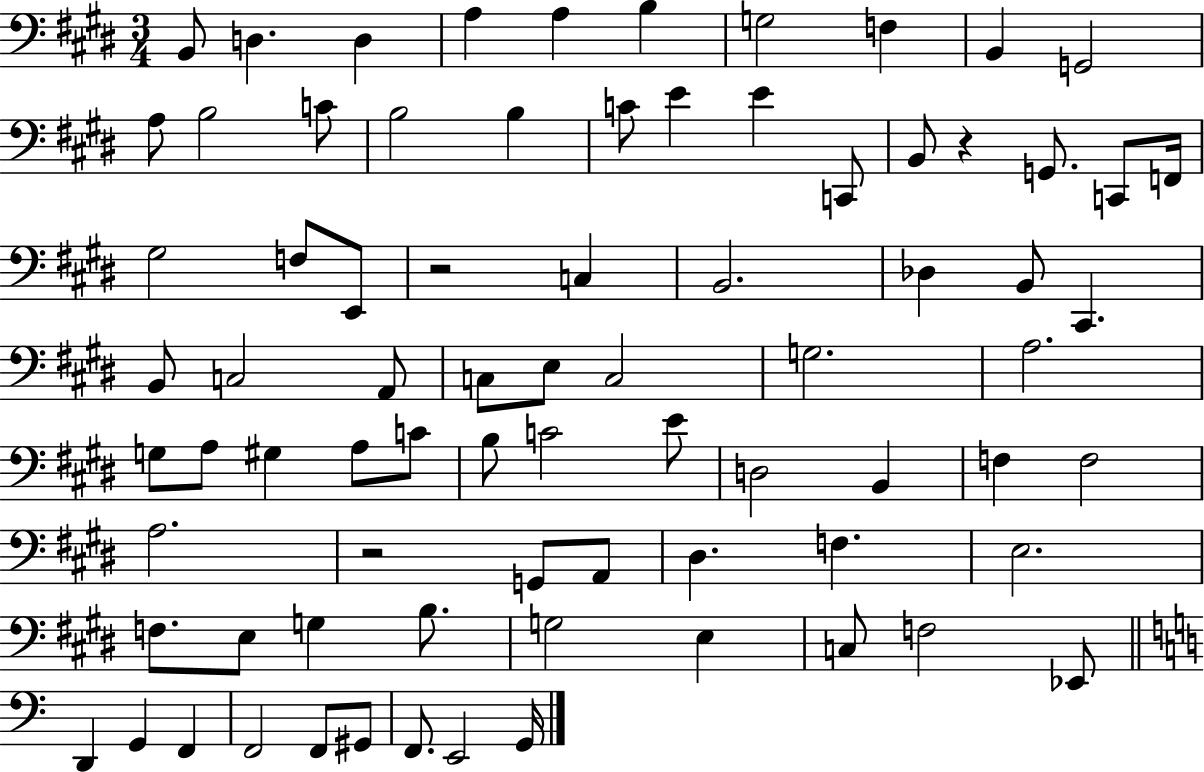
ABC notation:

X:1
T:
M:3/4
L:1/8
K:E clef=bass
B,, =D,3 =D,2 | A,2 A,2 B,2 | =G,4 =F,2 | B,,2 =G,,4 |
A, B,4 =C | B,4 B,2 | =C E2 E2 =C,, | B,, z2 =G,,3/2 =C,, =F,,/2 |
G,4 =F, E,, | z4 =C,2 | B,,6 | _D,2 B,, C,,3 |
B,, =C,4 A,, | =C, E, =C,4 | =G,6 | A,6 |
=G, A, ^G,2 A, =C | B, =C4 E | =D,4 B,,2 | =F,2 =F,4 |
A,6 | z4 =G,, A,, | D,3 =F,3 | E,6 |
=F,3/2 E, =G,2 B,3/2 | =G,4 E,2 | =C, =F,4 _E,, ||
K:C clef=bass
D,,2 G,,2 F,,2 | F,,4 F,, ^G,, | F,,3/2 E,,4 G,,/2 |]